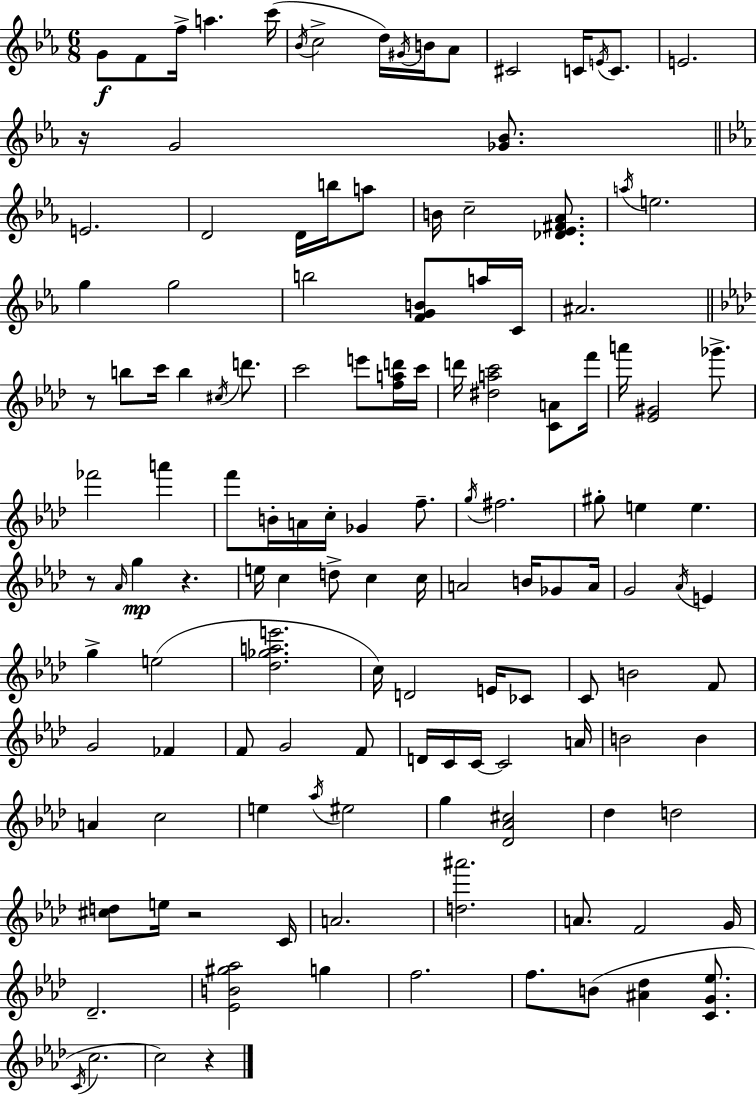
{
  \clef treble
  \numericTimeSignature
  \time 6/8
  \key ees \major
  g'8\f f'8 f''16-> a''4. c'''16( | \acciaccatura { bes'16 } c''2-> d''16) \acciaccatura { gis'16 } b'16 aes'8 | cis'2 c'16 \acciaccatura { e'16 } c'8. | e'2. | \break r16 g'2 <ges' bes'>8. | \bar "||" \break \key ees \major e'2. | d'2 d'16 b''16 a''8 | b'16 c''2-- <des' ees' fis' aes'>8. | \acciaccatura { a''16 } e''2. | \break g''4 g''2 | b''2 <f' g' b'>8 a''16 c'16 | ais'2. | \bar "||" \break \key aes \major r8 b''8 c'''16 b''4 \acciaccatura { cis''16 } d'''8. | c'''2 e'''8 <f'' a'' d'''>16 c'''16 | d'''16 <dis'' a'' c'''>2 <c' a'>8 f'''16 | a'''16 <ees' gis'>2 ges'''8.-> | \break fes'''2 a'''4 | f'''8 b'16-. a'16 c''16-. ges'4 f''8.-- | \acciaccatura { g''16 } fis''2. | gis''8-. e''4 e''4. | \break r8 \grace { aes'16 }\mp g''4 r4. | e''16 c''4 d''8-> c''4 c''16 | a'2 b'16 ges'8 a'16 | g'2 \acciaccatura { aes'16 } e'4 | \break g''4-> e''2( | <des'' ges'' a'' e'''>2. | c''16) d'2 e'16 ces'8 | c'8 b'2 f'8 | \break g'2 fes'4 | f'8 g'2 f'8 | d'16 c'16 c'16~ c'2 a'16 | b'2 b'4 | \break a'4 c''2 | e''4 \acciaccatura { aes''16 } eis''2 | g''4 <des' aes' cis''>2 | des''4 d''2 | \break <cis'' d''>8 e''16 r2 c'16 | a'2. | <d'' ais'''>2. | a'8. f'2 g'16 | \break des'2.-- | <ees' b' gis'' aes''>2 g''4 | f''2. | f''8. b'8( <ais' des''>4 <c' g' ees''>8. | \break \acciaccatura { c'16 } c''2. | c''2) r4 | \bar "|."
}